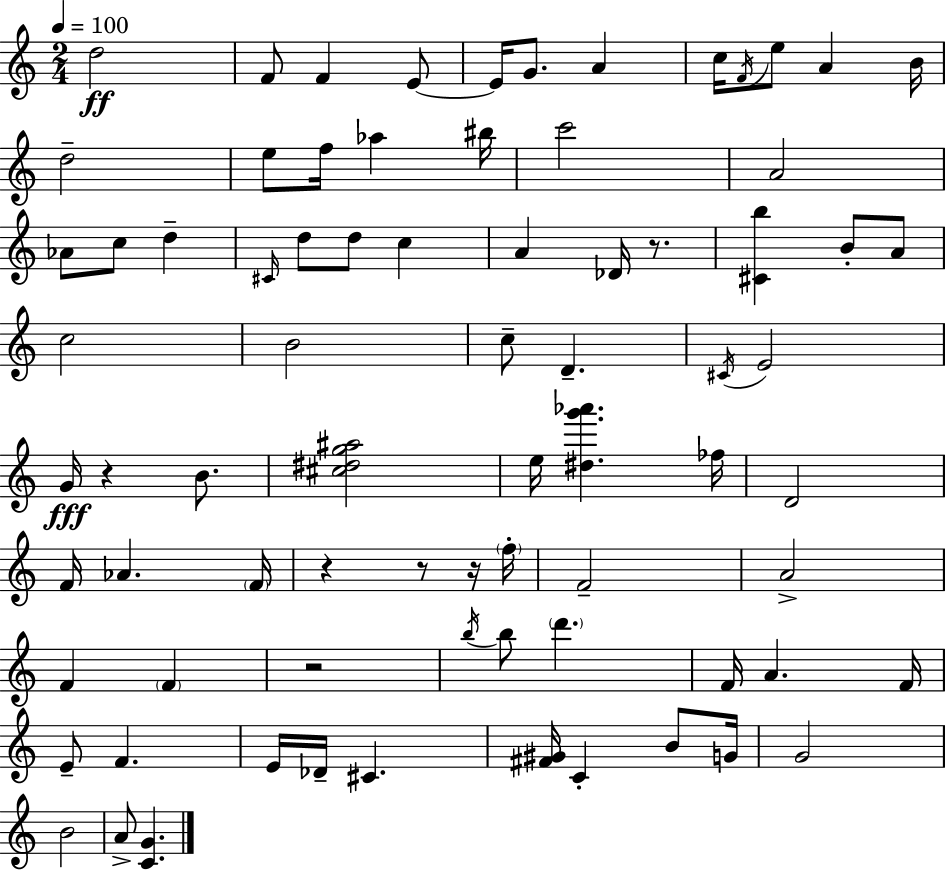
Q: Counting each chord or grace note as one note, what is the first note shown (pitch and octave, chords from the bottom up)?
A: D5